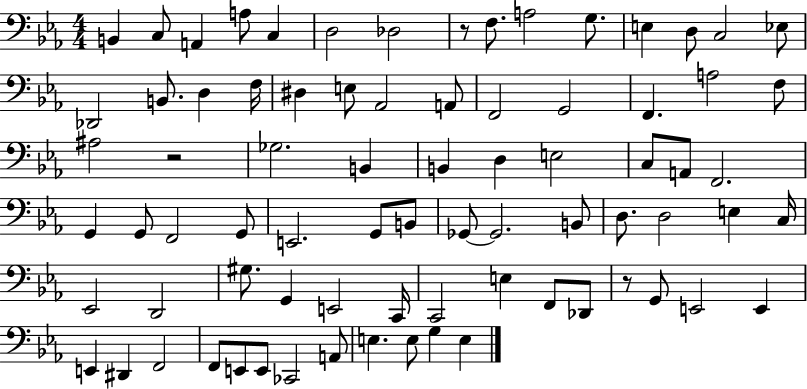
B2/q C3/e A2/q A3/e C3/q D3/h Db3/h R/e F3/e. A3/h G3/e. E3/q D3/e C3/h Eb3/e Db2/h B2/e. D3/q F3/s D#3/q E3/e Ab2/h A2/e F2/h G2/h F2/q. A3/h F3/e A#3/h R/h Gb3/h. B2/q B2/q D3/q E3/h C3/e A2/e F2/h. G2/q G2/e F2/h G2/e E2/h. G2/e B2/e Gb2/e Gb2/h. B2/e D3/e. D3/h E3/q C3/s Eb2/h D2/h G#3/e. G2/q E2/h C2/s C2/h E3/q F2/e Db2/e R/e G2/e E2/h E2/q E2/q D#2/q F2/h F2/e E2/e E2/e Cb2/h A2/e E3/q. E3/e G3/q E3/q